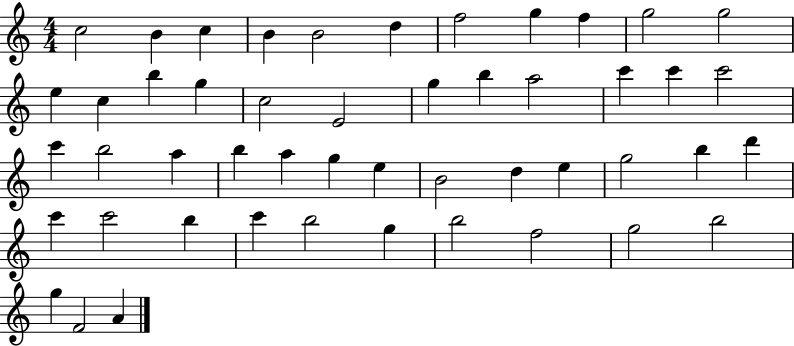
C5/h B4/q C5/q B4/q B4/h D5/q F5/h G5/q F5/q G5/h G5/h E5/q C5/q B5/q G5/q C5/h E4/h G5/q B5/q A5/h C6/q C6/q C6/h C6/q B5/h A5/q B5/q A5/q G5/q E5/q B4/h D5/q E5/q G5/h B5/q D6/q C6/q C6/h B5/q C6/q B5/h G5/q B5/h F5/h G5/h B5/h G5/q F4/h A4/q